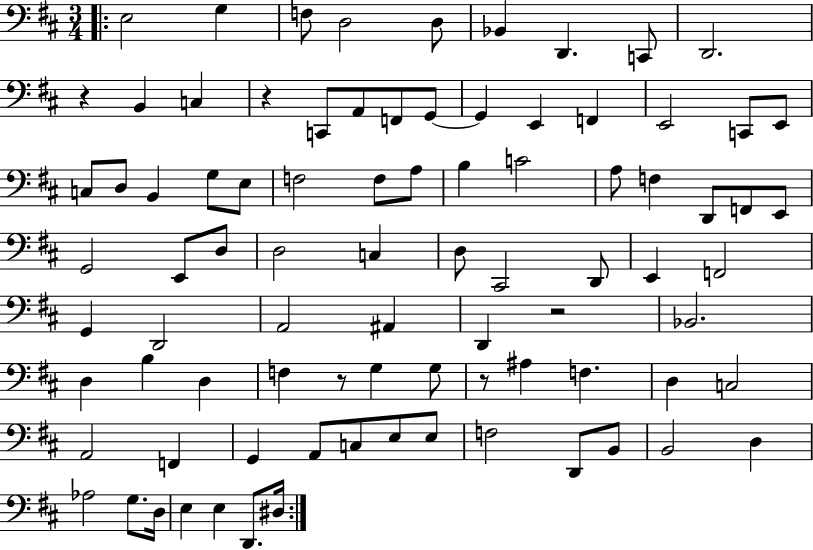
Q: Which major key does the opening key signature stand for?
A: D major